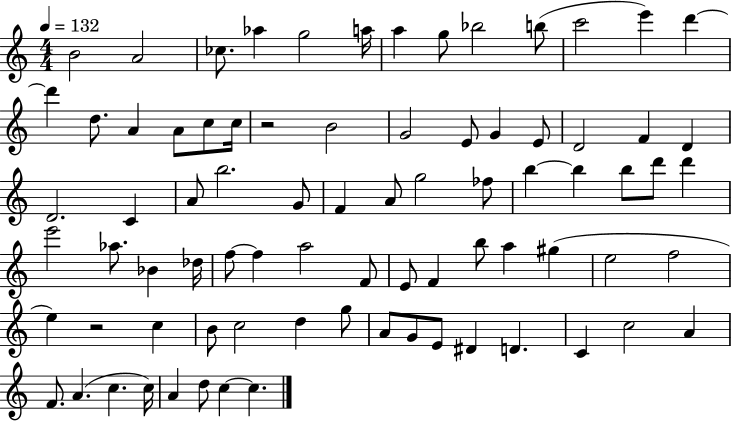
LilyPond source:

{
  \clef treble
  \numericTimeSignature
  \time 4/4
  \key c \major
  \tempo 4 = 132
  b'2 a'2 | ces''8. aes''4 g''2 a''16 | a''4 g''8 bes''2 b''8( | c'''2 e'''4) d'''4~ | \break d'''4 d''8. a'4 a'8 c''8 c''16 | r2 b'2 | g'2 e'8 g'4 e'8 | d'2 f'4 d'4 | \break d'2. c'4 | a'8 b''2. g'8 | f'4 a'8 g''2 fes''8 | b''4~ b''4 b''8 d'''8 d'''4 | \break e'''2 aes''8. bes'4 des''16 | f''8~ f''4 a''2 f'8 | e'8 f'4 b''8 a''4 gis''4( | e''2 f''2 | \break e''4) r2 c''4 | b'8 c''2 d''4 g''8 | a'8 g'8 e'8 dis'4 d'4. | c'4 c''2 a'4 | \break f'8. a'4.( c''4. c''16) | a'4 d''8 c''4~ c''4. | \bar "|."
}